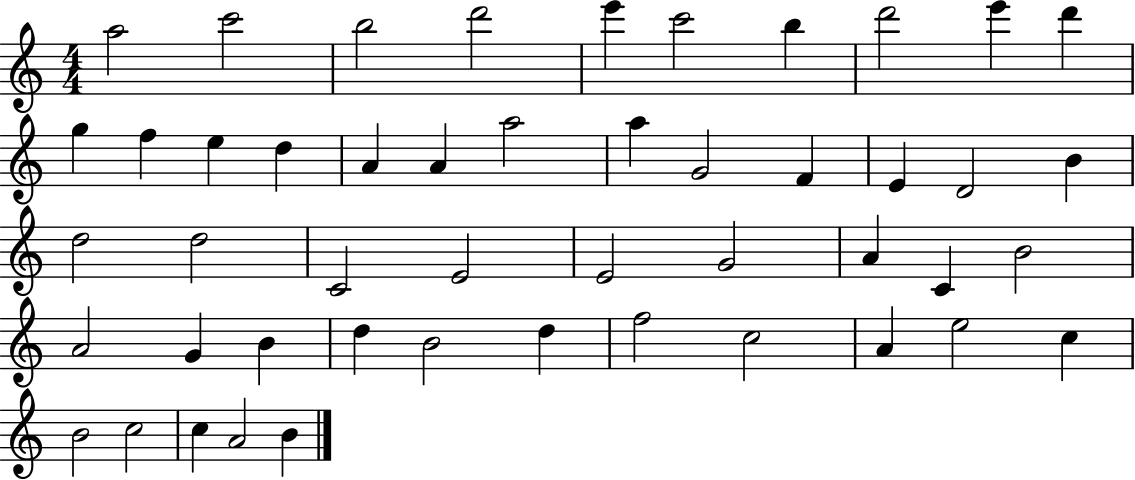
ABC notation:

X:1
T:
M:4/4
L:1/8
K:C
a4 c'4 | b4 d'4 | e'2 c'4 b2 | d'4 e'2 d'2 |
g2 f2 e2 d2 | A2 A2 a4 | a2 G4 F2 | E2 D4 B2 |
d4 d4 | C4 E4 | E4 G4 | A2 C2 B4 |
A4 G2 B2 | d2 B4 d2 | f4 c4 | A2 e4 c2 |
B4 c4 | c2 A4 B2 |]